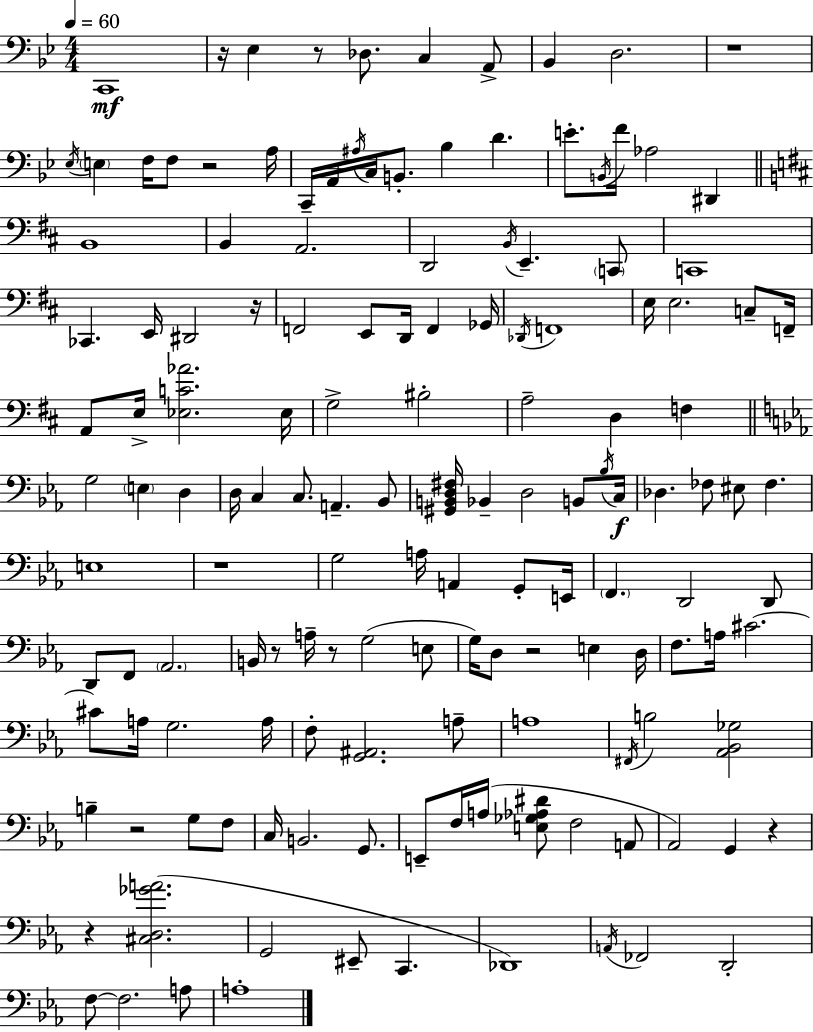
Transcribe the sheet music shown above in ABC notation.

X:1
T:
M:4/4
L:1/8
Q:1/4=60
K:Gm clef=bass
!mf!C,,8 | z/2 E,2 z _D,3/2 C,2 !accent!A,, | B,,2 D,6 | z8 |
{/E,/2} =E,2 F,/2 F, z4 A,/2 | !tenuto!C,,/2 A,,/2 {/^A,/2} C,/2 .=B,,3/2 _B,2 D3 | .=E3/2 {/=B,,/2} F/2 _A,4 ^D,,2 ||
K:D clef=bass
B,,8 | B,,2 A,,6 | D,,4 {/B,,/2} !tenuto!E,,3 =C,, | =C,,8 |
_C,,3 E,,/2 ^D,,4 z/2 | =F,,4 E,, D,,/2 =F,,2 _G,,/2 | {/_D,,/2} =F,,8 | E,/2 E,6 !tenuto!=C, !tenuto!=F,,/2 |
A,, !accent!E,/2 [_E,=C_A]6 _E,/2 | !accent!G,4 .^B,4 | !tenuto!A,4 D,2 =F,2 ||
K:Eb clef=bass
G,4 =E,2 D,2 | D,/2 C,2 C,3/2 !tenuto!=A,,3 B,, | [^G,,=B,,D,^F,]/2 !tenuto!_B,,2 D,4 =B,, {/_B,/2} !f!C,/2 | _D,3 _F, ^E, _F,3 |
=E,8 | z8 | G,4 =A,/2 =A,,2 .G,, =E,,/2 | F,,3 D,,4 D,, |
D,, F,, A,,6 | =B,,/2 z !tenuto!=A,/2 z (G,4 =E, | G,/2) D, z4 =E,2 D,/2 | F,3/2 =A,/2 ^C6- |
^C =A,/2 G,6 =A,/2 | .F, [G,,^A,,]6 !tenuto!=A, | =A,8 | {/^F,,/2} =B,4 [A,,_B,,_G,]4 |
!tenuto!=B,2 z4 G, F, | C,/2 =B,,6 G,,3/2 | !tenuto!=E,, F,/2 (=A,/2 [=E,_G,_A,^D] F,4 =A,, | A,,4) G,,2 z2 |
z2 ([^C,D,_G=A]6 | G,,4 !tenuto!^E,, C,,3 | _D,,8) | {/=A,,/2} _F,,4 .D,,4 |
F,- F,6 =A, | .=A,8 |]